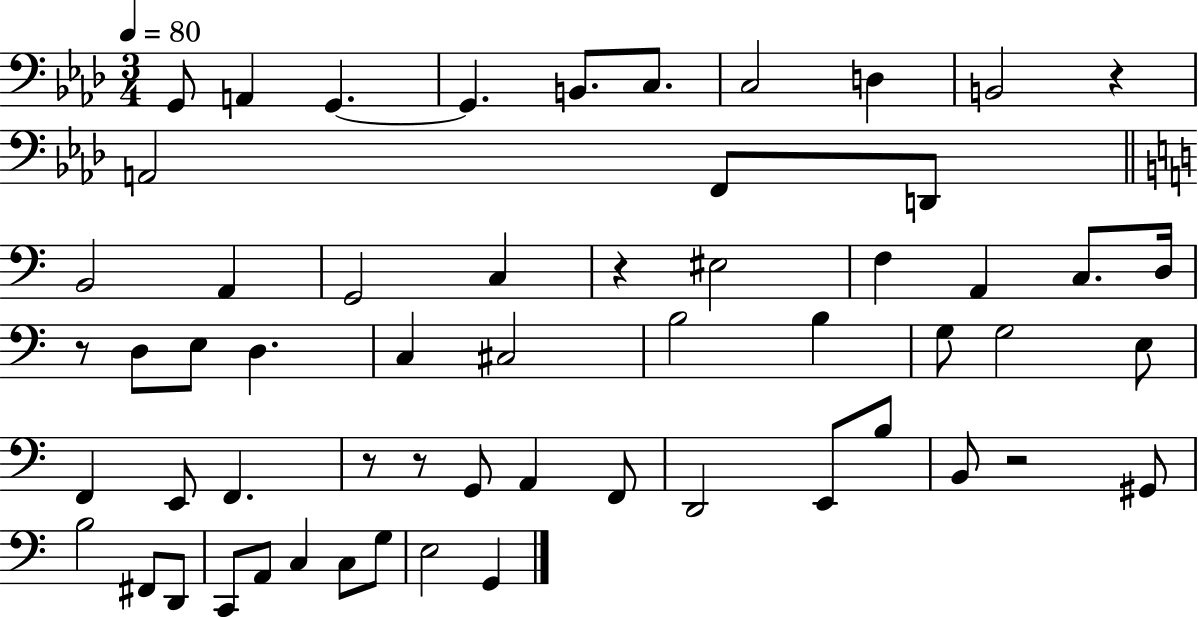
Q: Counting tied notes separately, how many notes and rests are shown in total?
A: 58